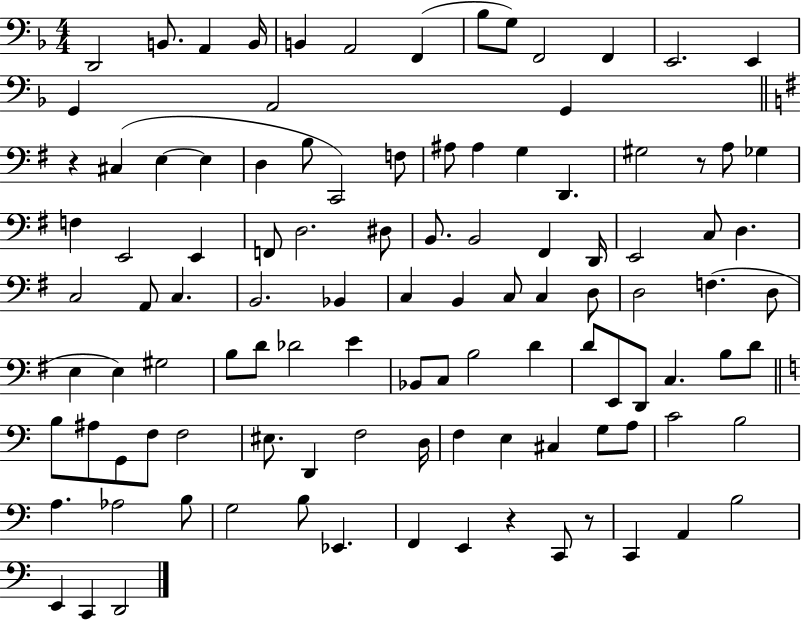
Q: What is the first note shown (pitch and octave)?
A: D2